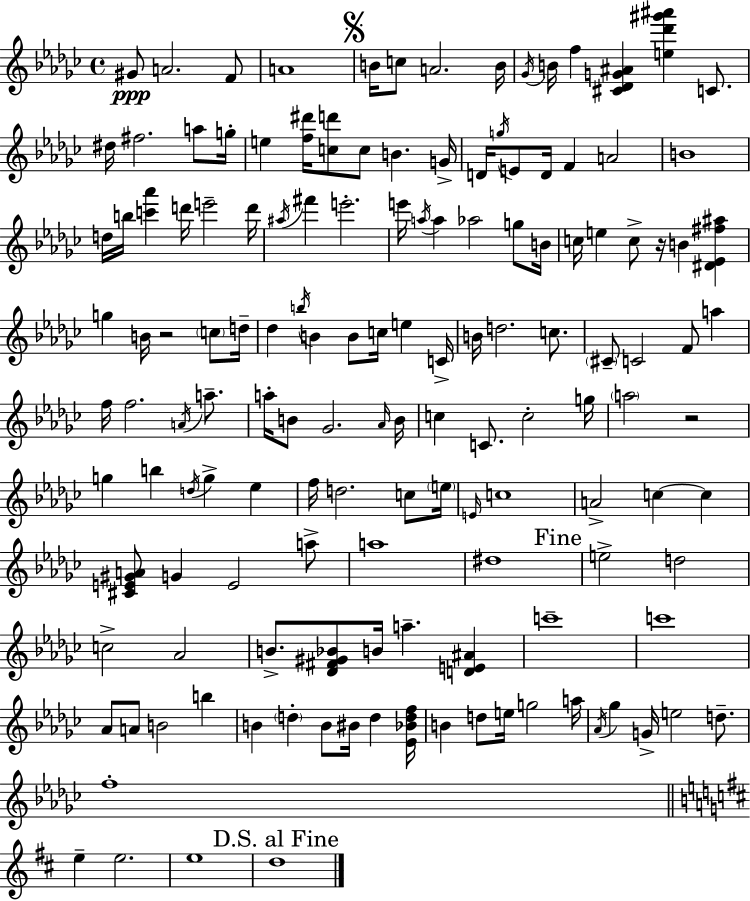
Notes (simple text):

G#4/e A4/h. F4/e A4/w B4/s C5/e A4/h. B4/s {Gb4/s} B4/s F5/q [C#4,Db4,G4,A#4]/q [E5,Db6,G#6,A#6]/q C4/e. D#5/s F#5/h. A5/e G5/s E5/q [F5,D#6]/s [C5,D6]/e C5/e B4/q. G4/s D4/s {G5/s} E4/e D4/s F4/q A4/h B4/w D5/s B5/s [C6,Ab6]/q D6/s E6/h D6/s {A#5/s} F#6/q E6/h. E6/s {A5/s} A5/q Ab5/h G5/e B4/s C5/s E5/q C5/e R/s B4/q [D#4,Eb4,F#5,A#5]/q G5/q B4/s R/h C5/e D5/s Db5/q {B5/s} B4/q B4/e C5/s E5/q C4/s B4/s D5/h. C5/e. C#4/e C4/h F4/e A5/q F5/s F5/h. {A4/s} A5/e. A5/s B4/e Gb4/h. {Ab4/s} B4/s C5/q C4/e. C5/h G5/s A5/h R/h G5/q B5/q {D5/s} G5/q Eb5/q F5/s D5/h. C5/e E5/s {E4/s} C5/w A4/h C5/q C5/q [C#4,E4,G#4,A4]/e G4/q E4/h A5/e A5/w D#5/w E5/h D5/h C5/h Ab4/h B4/e. [Db4,F#4,G#4,Bb4]/e B4/s A5/q. [D4,E4,A#4]/q C6/w C6/w Ab4/e A4/e B4/h B5/q B4/q D5/q B4/e B#4/s D5/q [Eb4,Bb4,D5,F5]/s B4/q D5/e E5/s G5/h A5/s {Ab4/s} Gb5/q G4/s E5/h D5/e. F5/w E5/q E5/h. E5/w D5/w